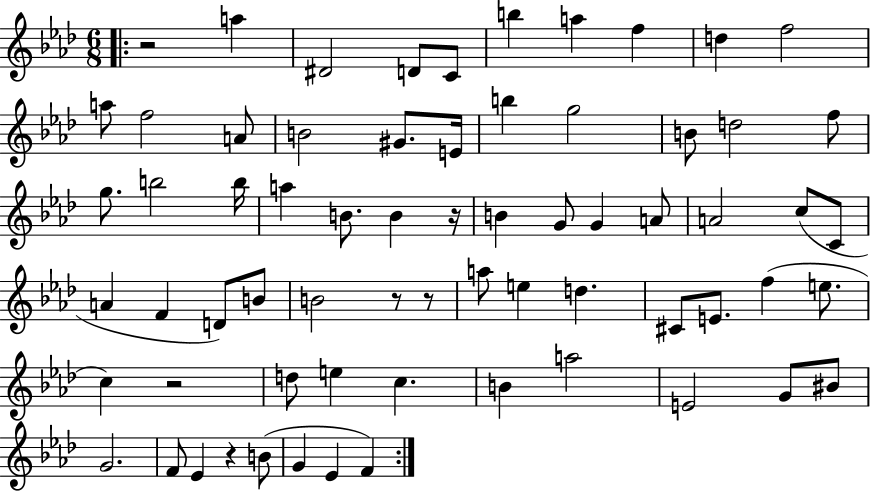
R/h A5/q D#4/h D4/e C4/e B5/q A5/q F5/q D5/q F5/h A5/e F5/h A4/e B4/h G#4/e. E4/s B5/q G5/h B4/e D5/h F5/e G5/e. B5/h B5/s A5/q B4/e. B4/q R/s B4/q G4/e G4/q A4/e A4/h C5/e C4/e A4/q F4/q D4/e B4/e B4/h R/e R/e A5/e E5/q D5/q. C#4/e E4/e. F5/q E5/e. C5/q R/h D5/e E5/q C5/q. B4/q A5/h E4/h G4/e B#4/e G4/h. F4/e Eb4/q R/q B4/e G4/q Eb4/q F4/q